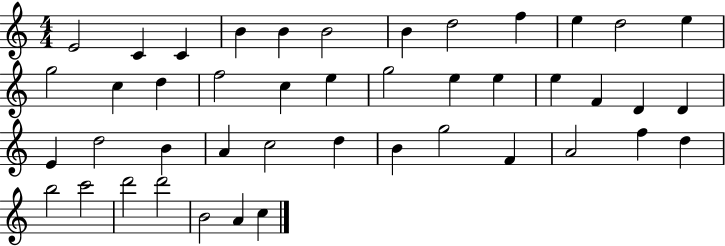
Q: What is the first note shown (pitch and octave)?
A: E4